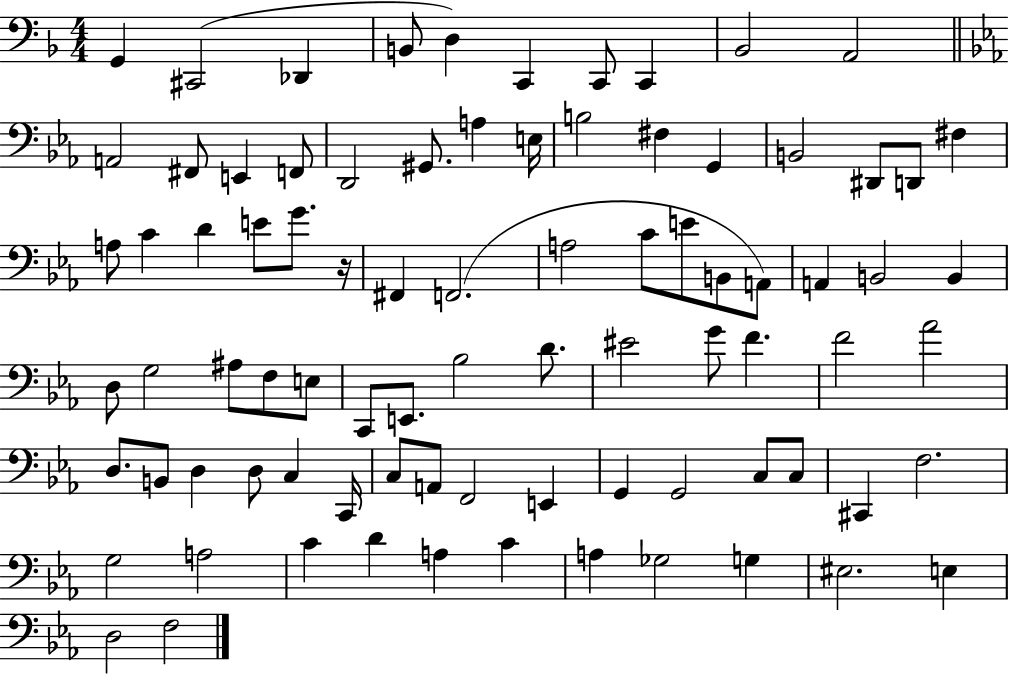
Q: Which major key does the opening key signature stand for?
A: F major